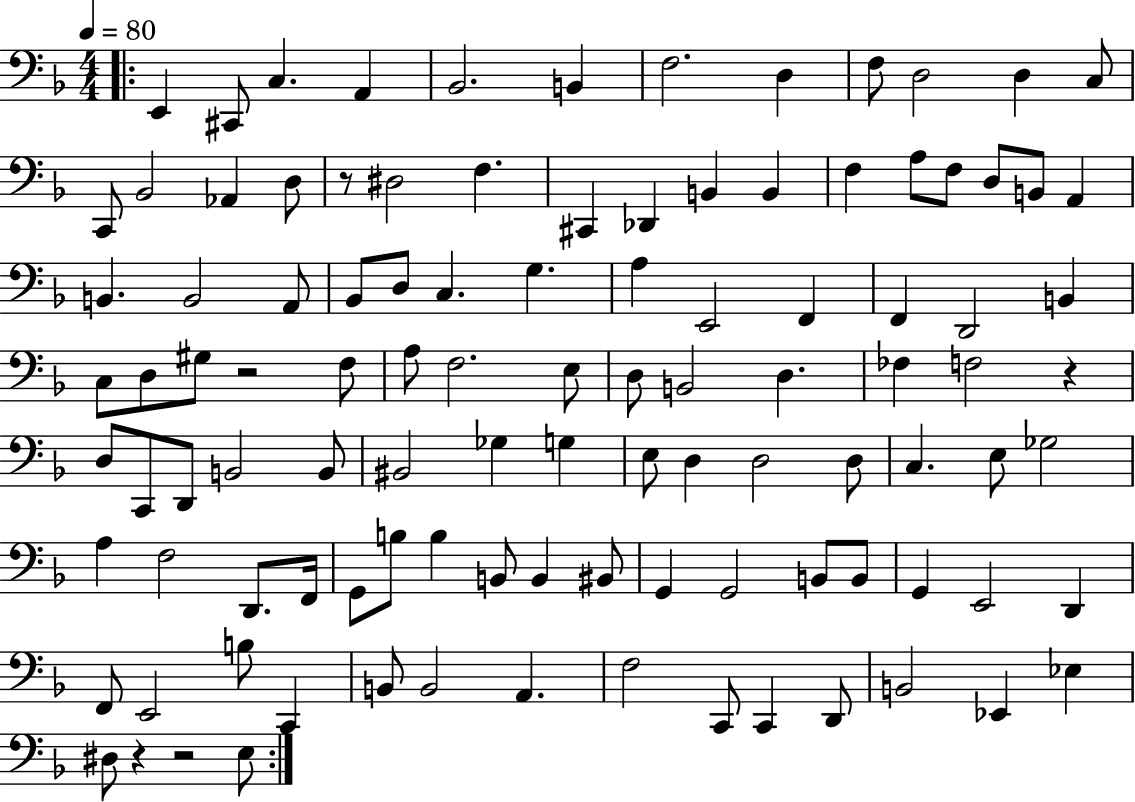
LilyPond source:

{
  \clef bass
  \numericTimeSignature
  \time 4/4
  \key f \major
  \tempo 4 = 80
  \repeat volta 2 { \bar ".|:" e,4 cis,8 c4. a,4 | bes,2. b,4 | f2. d4 | f8 d2 d4 c8 | \break c,8 bes,2 aes,4 d8 | r8 dis2 f4. | cis,4 des,4 b,4 b,4 | f4 a8 f8 d8 b,8 a,4 | \break b,4. b,2 a,8 | bes,8 d8 c4. g4. | a4 e,2 f,4 | f,4 d,2 b,4 | \break c8 d8 gis8 r2 f8 | a8 f2. e8 | d8 b,2 d4. | fes4 f2 r4 | \break d8 c,8 d,8 b,2 b,8 | bis,2 ges4 g4 | e8 d4 d2 d8 | c4. e8 ges2 | \break a4 f2 d,8. f,16 | g,8 b8 b4 b,8 b,4 bis,8 | g,4 g,2 b,8 b,8 | g,4 e,2 d,4 | \break f,8 e,2 b8 c,4 | b,8 b,2 a,4. | f2 c,8 c,4 d,8 | b,2 ees,4 ees4 | \break dis8 r4 r2 e8 | }
}